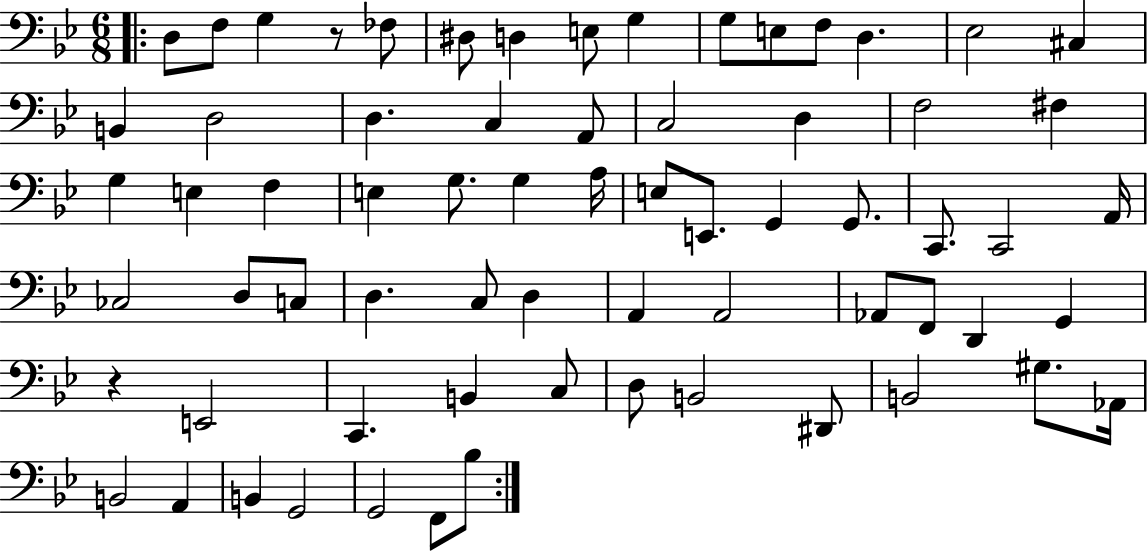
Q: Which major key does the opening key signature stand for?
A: Bb major